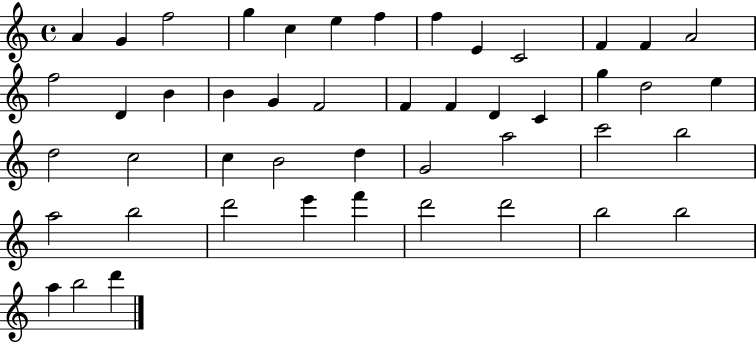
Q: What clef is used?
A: treble